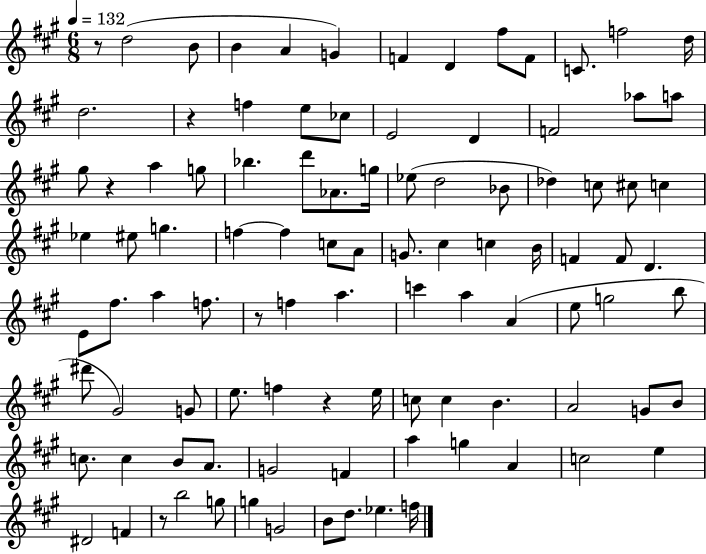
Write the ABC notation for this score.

X:1
T:
M:6/8
L:1/8
Q:1/4=132
K:A
z (d4 B | B2 A2 =G2) | =F2 D2 ^f =F | =C3/2 =f4 d/2 |
d6 | z2 =f2 e _c | E4 D2 | =F4 _a =a |
g z2 a2 =g | _b3 d' _A3/2 =g/2 | (_e d4 _B | _d2) =c ^c =c2 |
_e2 ^e =g3 | =f2- =f2 =c A | =G3/2 c2 =c2 B/2 | =F2 =F D3 |
E f3/2 a2 =f3/2 | z =f2 a3 | =c'2 a2 (A2 | e =g4 b |
^d' G4) =G | e3/2 =f2 z2 e/2 | =c =c2 B3 | A4 =G B |
=c3/2 =c2 B A3/2 | =G4 =F2 | a2 =g2 A2 | =c4 e2 |
^D4 =F2 | z b4 =g | =g2 =G4 | B d3/2 _e3 =f/2 |]